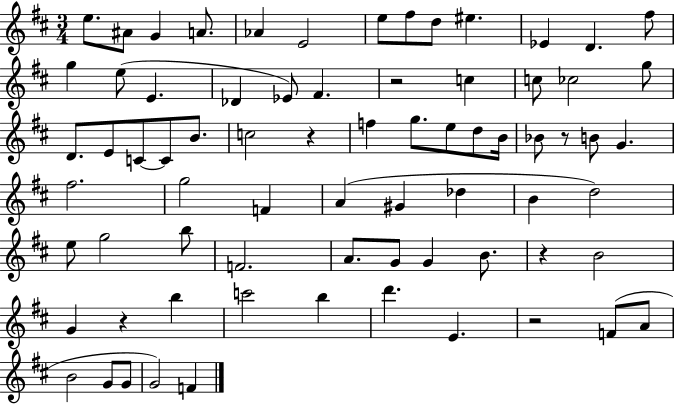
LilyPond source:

{
  \clef treble
  \numericTimeSignature
  \time 3/4
  \key d \major
  e''8. ais'8 g'4 a'8. | aes'4 e'2 | e''8 fis''8 d''8 eis''4. | ees'4 d'4. fis''8 | \break g''4 e''8( e'4. | des'4 ees'8) fis'4. | r2 c''4 | c''8 ces''2 g''8 | \break d'8. e'8 c'8~ c'8 b'8. | c''2 r4 | f''4 g''8. e''8 d''8 b'16 | bes'8 r8 b'8 g'4. | \break fis''2. | g''2 f'4 | a'4( gis'4 des''4 | b'4 d''2) | \break e''8 g''2 b''8 | f'2. | a'8. g'8 g'4 b'8. | r4 b'2 | \break g'4 r4 b''4 | c'''2 b''4 | d'''4. e'4. | r2 f'8( a'8 | \break b'2 g'8 g'8 | g'2) f'4 | \bar "|."
}